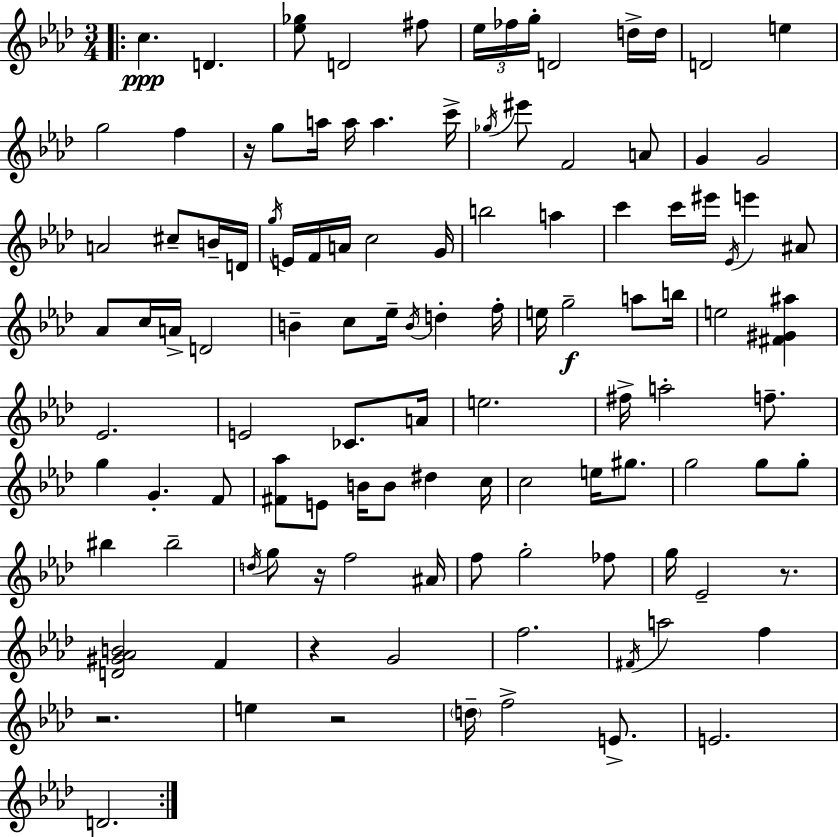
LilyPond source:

{
  \clef treble
  \numericTimeSignature
  \time 3/4
  \key aes \major
  \repeat volta 2 { \bar ".|:" c''4.\ppp d'4. | <ees'' ges''>8 d'2 fis''8 | \tuplet 3/2 { ees''16 fes''16 g''16-. } d'2 d''16-> d''16 | d'2 e''4 | \break g''2 f''4 | r16 g''8 a''16 a''16 a''4. c'''16-> | \acciaccatura { ges''16 } eis'''8 f'2 a'8 | g'4 g'2 | \break a'2 cis''8-- b'16-- d'16 | \acciaccatura { g''16 } e'16 f'16 a'16 c''2 g'16 | b''2 a''4 | c'''4 c'''16 eis'''16 \acciaccatura { ees'16 } e'''4 ais'8 | \break aes'8 c''16 a'16-> d'2 | b'4-- c''8 ees''16-- \acciaccatura { b'16 } d''4-. f''16-. | e''16 g''2--\f a''8 b''16 | e''2 <fis' gis' ais''>4 | \break ees'2. | e'2 ces'8. a'16 | e''2. | fis''16-> a''2-. f''8.-- | \break g''4 g'4.-. f'8 | <fis' aes''>8 e'8 b'16 b'8 dis''4 c''16 | c''2 e''16 gis''8. | g''2 g''8 g''8-. | \break bis''4 bis''2-- | \acciaccatura { d''16 } g''8 r16 f''2 ais'16 | f''8 g''2-. fes''8 | g''16 ees'2-- r8. | \break <d' gis' aes' b'>2 f'4 | r4 g'2 | f''2. | \acciaccatura { fis'16 } a''2 f''4 | \break r2. | e''4 r2 | \parenthesize d''16-- f''2-> e'8.-> | e'2. | \break d'2. | }
}